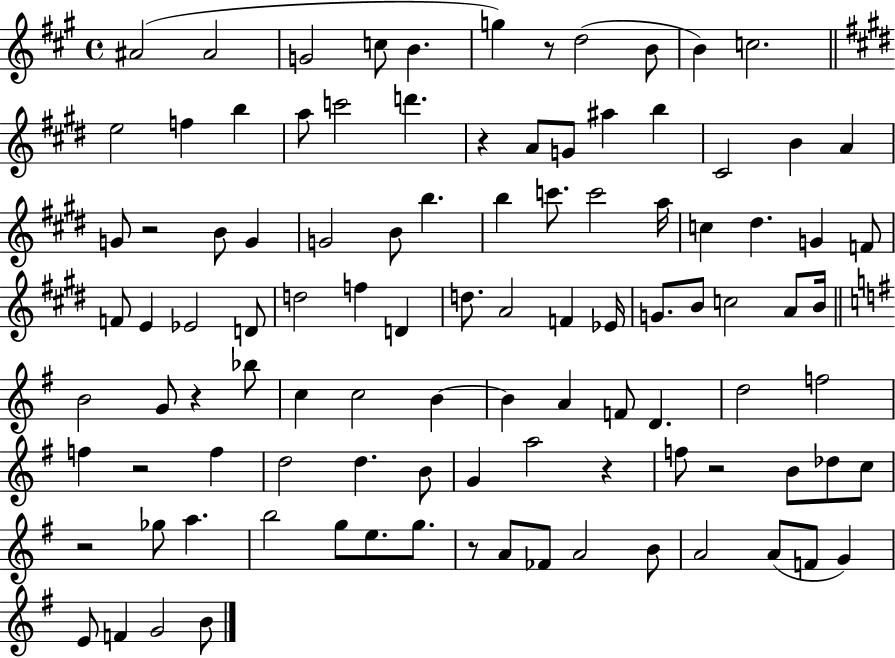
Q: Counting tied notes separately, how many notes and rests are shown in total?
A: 103